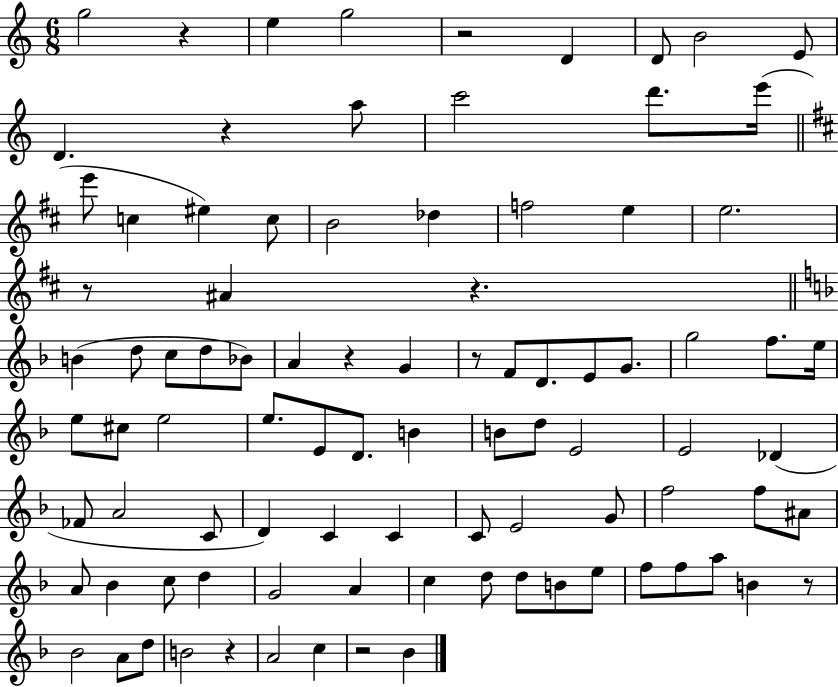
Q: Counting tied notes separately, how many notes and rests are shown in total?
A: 92